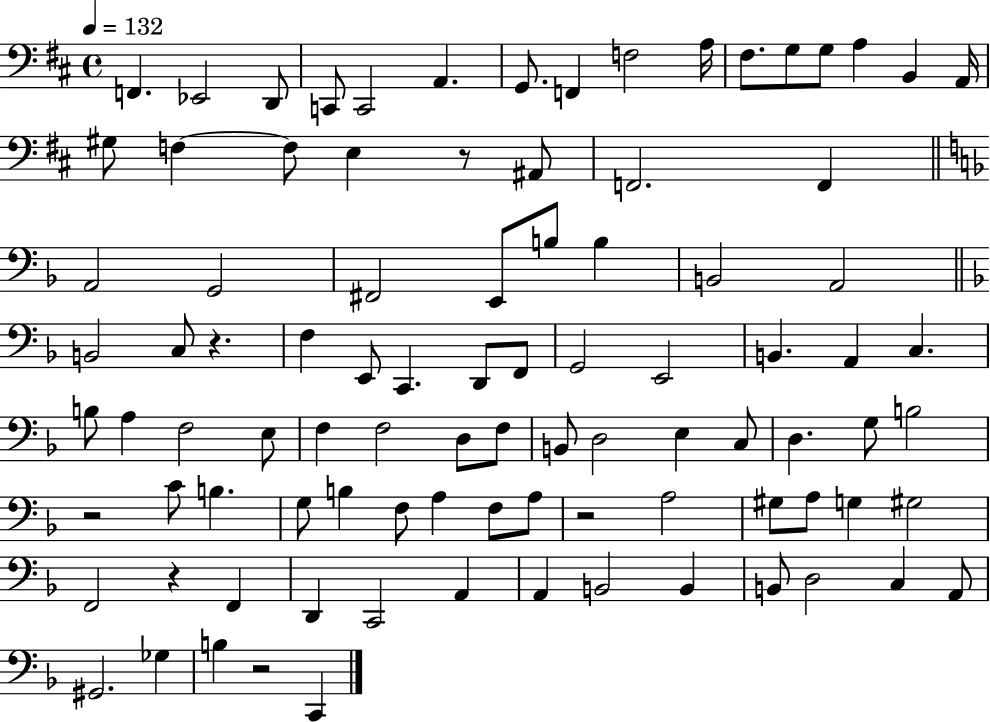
X:1
T:
M:C
L:1/8
Q:1/4=132
K:D clef=bass
=F,,3 _E,,4 D,, | =C,, =C,,4 A,,3 | G,,3/2 =F,,2 =F,4 A,/2 | F,3/2 G, G, A,2 B,,2 A,,/2 |
^G, =F,2- =F, E,2 z ^A,, | =F,,6 =F,,2 ||
K:Dm clef=bass
A,,4 G,,4 | ^F,,4 E,, =B, =B,2 | =B,,4 A,,4 ||
K:Dm clef=bass
=B,,4 C, z3 | F,2 E,, C,,3 D,, F,, | G,,4 E,,4 | =B,,3 A,,2 C,3 |
=B, A,2 F,4 E, | F,2 F,4 D, F, | =B,, D,4 E,2 C, | D,3 G, =B,4 |
z4 C =B,3 | G, =B,2 F, A,2 F, A, | z4 A,4 | ^G, A, =G,2 ^G,4 |
F,,4 z2 F,,2 | D,,2 C,,4 A,,2 | A,,2 =B,,4 =B,,2 | =B,, D,4 C,2 A,, |
^G,,6 _G,2 | =B,2 z4 C,,2 |]